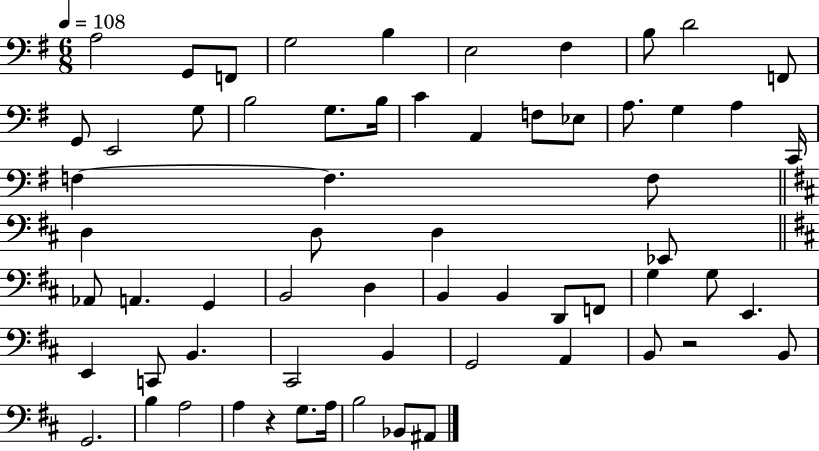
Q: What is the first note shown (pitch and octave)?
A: A3